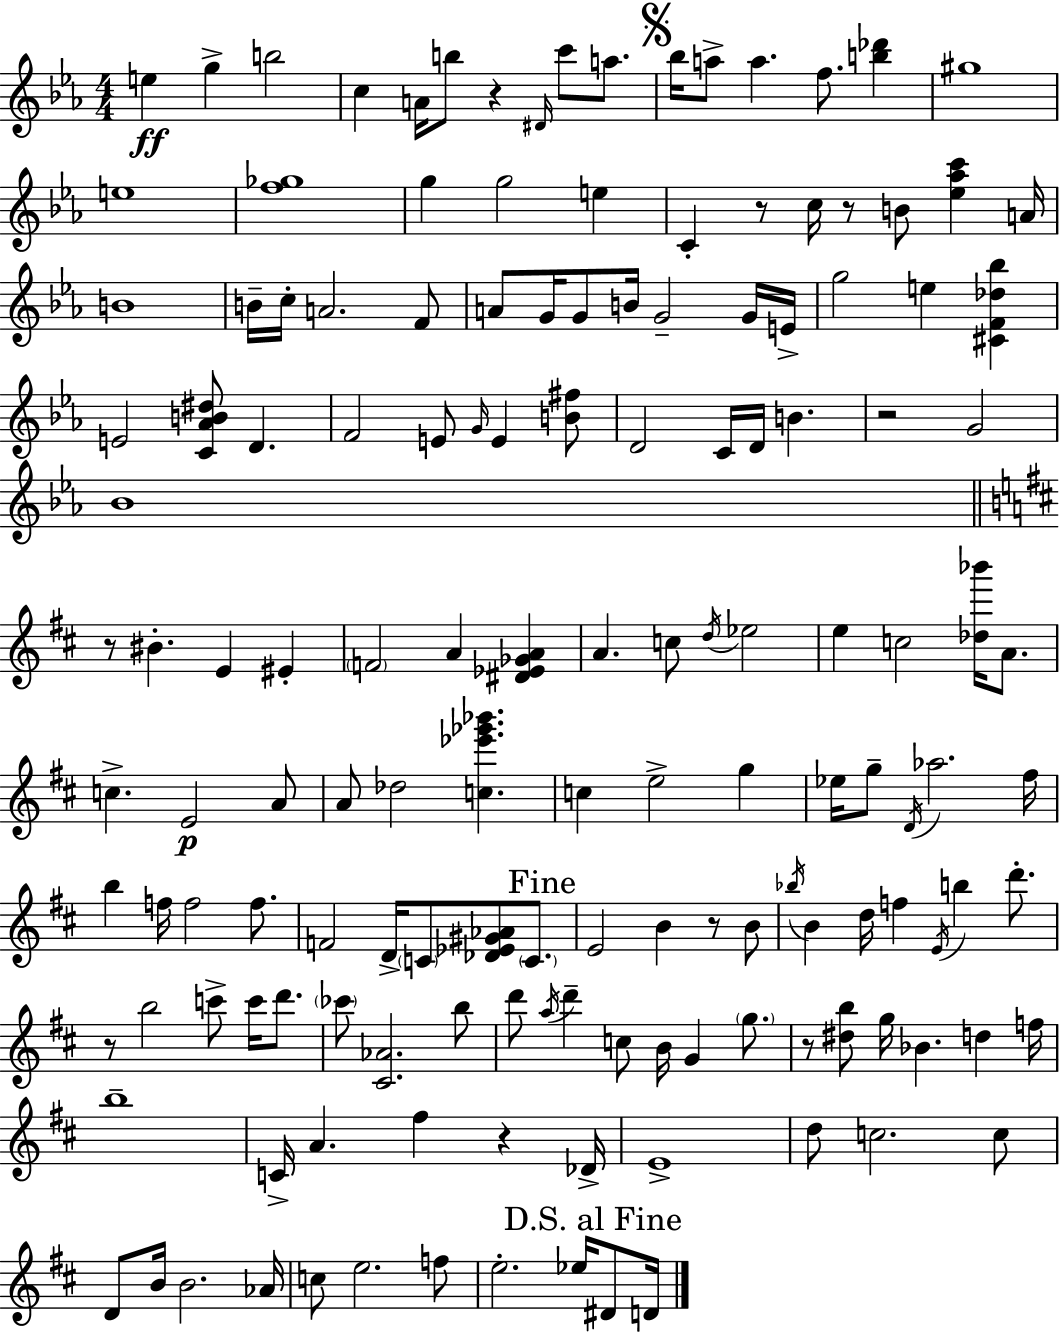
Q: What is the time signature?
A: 4/4